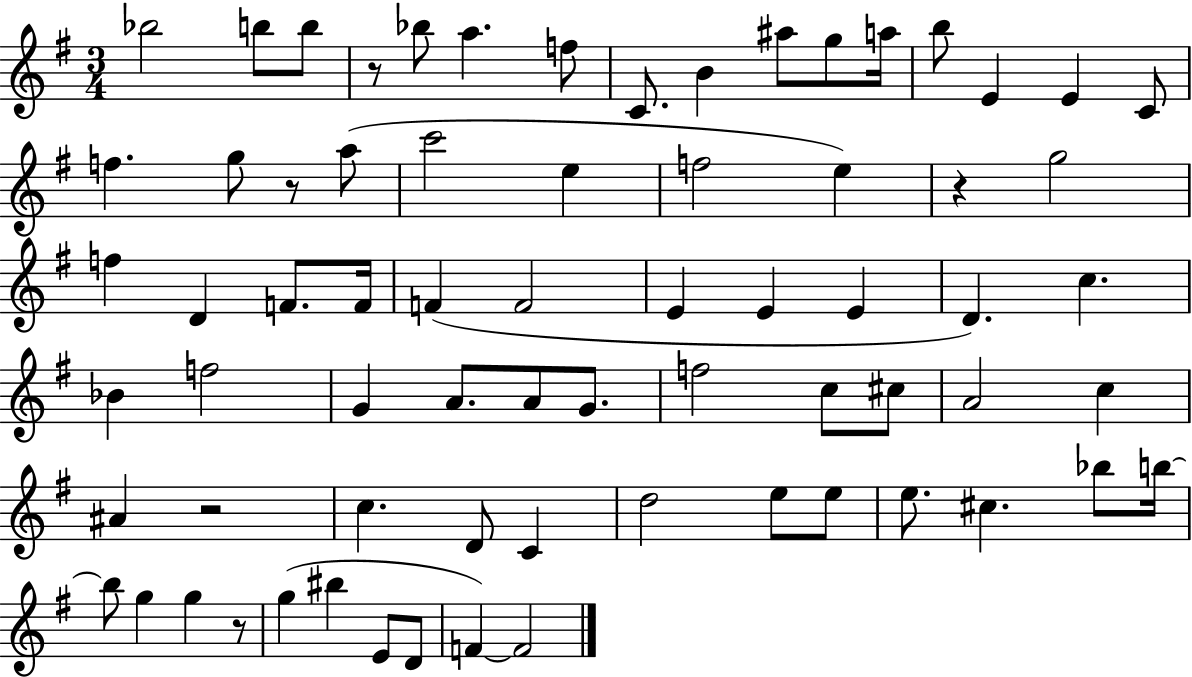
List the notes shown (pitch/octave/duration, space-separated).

Bb5/h B5/e B5/e R/e Bb5/e A5/q. F5/e C4/e. B4/q A#5/e G5/e A5/s B5/e E4/q E4/q C4/e F5/q. G5/e R/e A5/e C6/h E5/q F5/h E5/q R/q G5/h F5/q D4/q F4/e. F4/s F4/q F4/h E4/q E4/q E4/q D4/q. C5/q. Bb4/q F5/h G4/q A4/e. A4/e G4/e. F5/h C5/e C#5/e A4/h C5/q A#4/q R/h C5/q. D4/e C4/q D5/h E5/e E5/e E5/e. C#5/q. Bb5/e B5/s B5/e G5/q G5/q R/e G5/q B#5/q E4/e D4/e F4/q F4/h